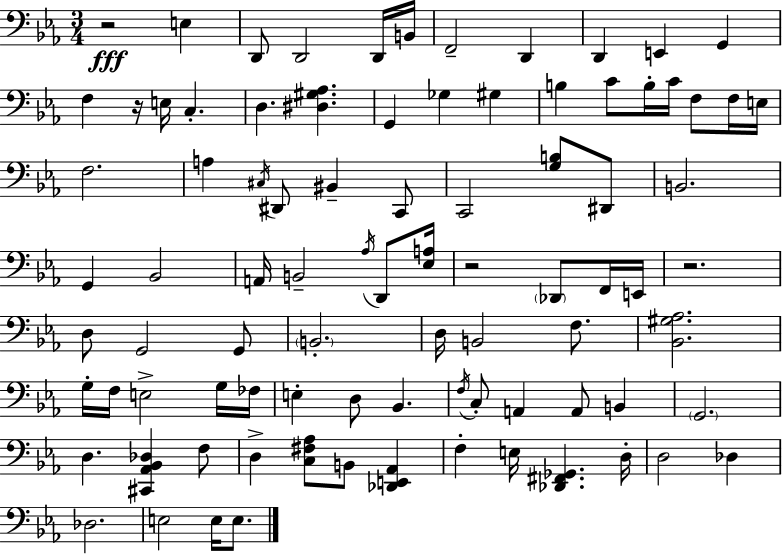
X:1
T:
M:3/4
L:1/8
K:Cm clef=bass
!fff!z4 =E,2 | D,, D,,4 D,,/2 =B,,/2 | !tenuto!F,,4 D,,2 | D,,2 =E,,2 G,,2 |
F,2 z/2 =E,/2 .C,3 | D,3 [^D,^G,A,]3 | G,,2 _G,2 ^G,2 | =B,2 C .=B,/2 C/2 F, F,/2 =E,/2 |
F,6 | =A,2 {/^C,/2} ^D,, !tenuto!^B,,2 =C,, | C,,4 [G,=B,] ^D,, | =B,,6 |
G,,2 B,,4 | =A,,/2 !tenuto!=B,,4 {/_A,/2} D,, [E,=A,]/2 | z4 _D,, F,,/2 =E,,/2 | z6 |
D, G,,4 G,, | .=B,,6 | D,/2 =B,,4 F,3/2 | [B,,^G,A,]6 |
.G,/2 F,/2 !accent!=E,4 G,/2 _F,/2 | .=E,2 D, B,,3 | {/F,/2} .C, =A,,2 =A,, =B,,2 | G,,6 |
D,3 [^C,,A,,B,,_D,]2 F, | !accent!D,2 [C,^F,A,] =B,, [_D,,=E,,A,,]2 | .F,2 =E,/2 [_D,,^F,,_G,,]3 .=D,/2 | D,4 _D,2 |
_D,6 | =E,4 =E,/2 =E,3/2 |]